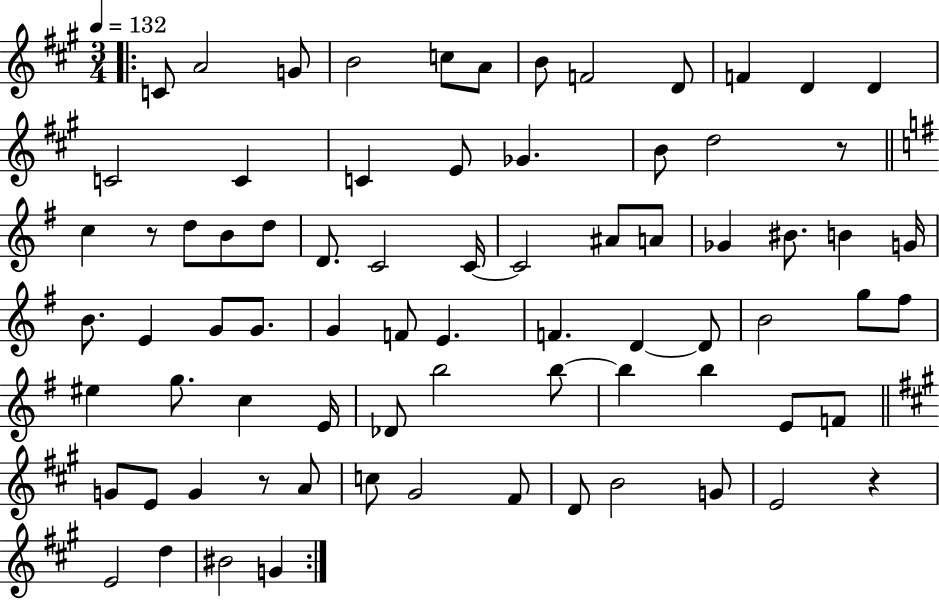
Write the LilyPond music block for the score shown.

{
  \clef treble
  \numericTimeSignature
  \time 3/4
  \key a \major
  \tempo 4 = 132
  \repeat volta 2 { \bar ".|:" c'8 a'2 g'8 | b'2 c''8 a'8 | b'8 f'2 d'8 | f'4 d'4 d'4 | \break c'2 c'4 | c'4 e'8 ges'4. | b'8 d''2 r8 | \bar "||" \break \key g \major c''4 r8 d''8 b'8 d''8 | d'8. c'2 c'16~ | c'2 ais'8 a'8 | ges'4 bis'8. b'4 g'16 | \break b'8. e'4 g'8 g'8. | g'4 f'8 e'4. | f'4. d'4~ d'8 | b'2 g''8 fis''8 | \break eis''4 g''8. c''4 e'16 | des'8 b''2 b''8~ | b''4 b''4 e'8 f'8 | \bar "||" \break \key a \major g'8 e'8 g'4 r8 a'8 | c''8 gis'2 fis'8 | d'8 b'2 g'8 | e'2 r4 | \break e'2 d''4 | bis'2 g'4 | }
}